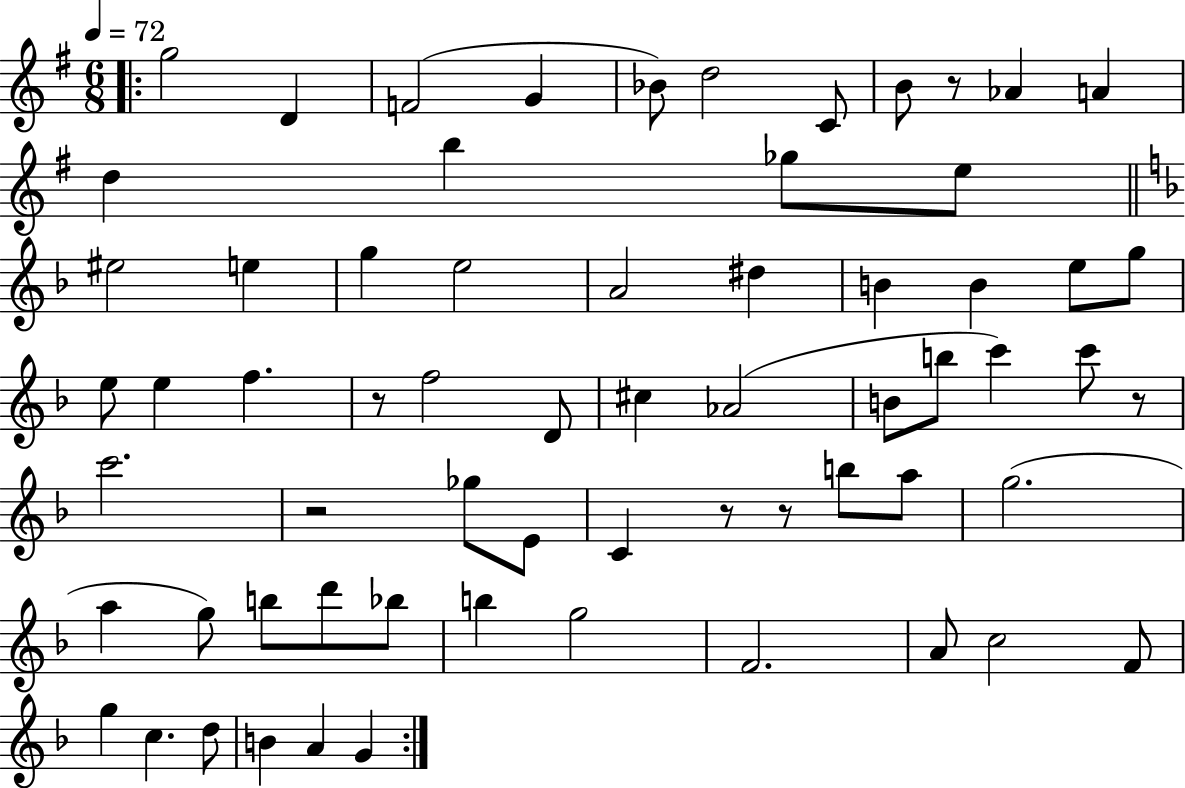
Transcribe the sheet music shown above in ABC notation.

X:1
T:
M:6/8
L:1/8
Q:1/4=72
K:G
|: g4 D2 | (=F4 G2 | _B) d4 C | B z _A2 =A2 |
d2 b2 _g e ||
K:F
^e4 =e2 | g2 e4 | A4 ^d2 | =B2 =B2 e g |
e e2 f3 | z f4 D | ^c2 (_A4 | =B =b c'2) c' z |
c'6 | z4 _g E | C2 z z =b a | (g6 |
a2 g) =b d' _b | =b2 g4 | F6 | A c4 F |
g2 c3 d | =B2 A2 G2 :|